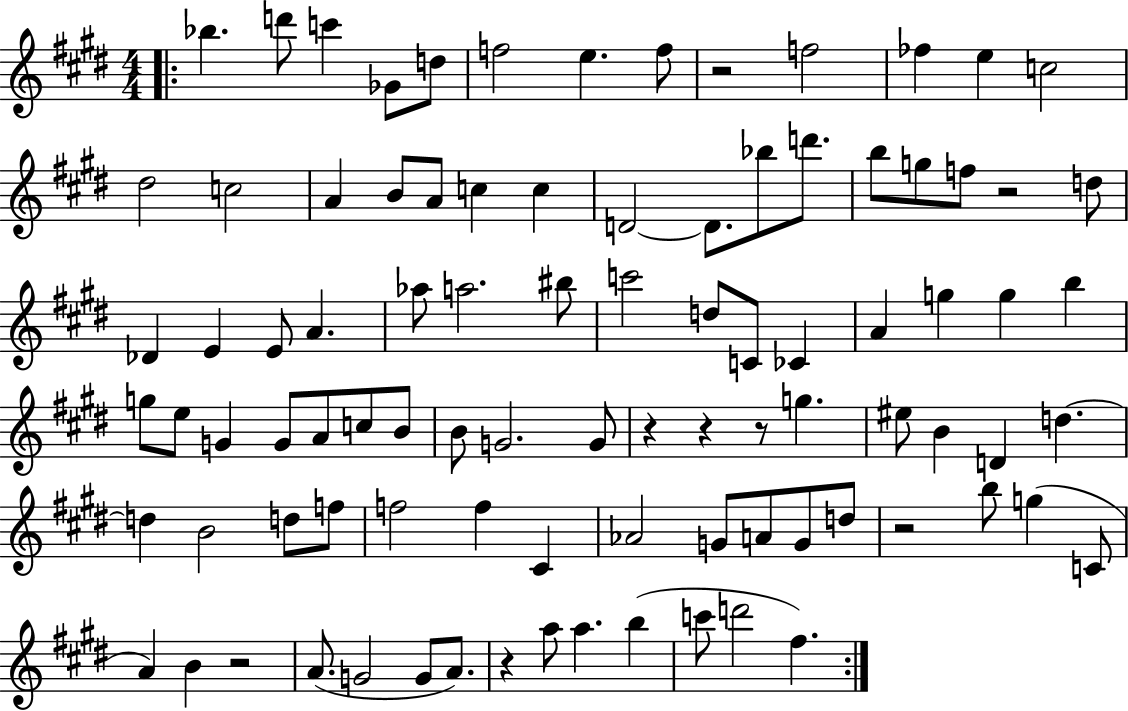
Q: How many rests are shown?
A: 8